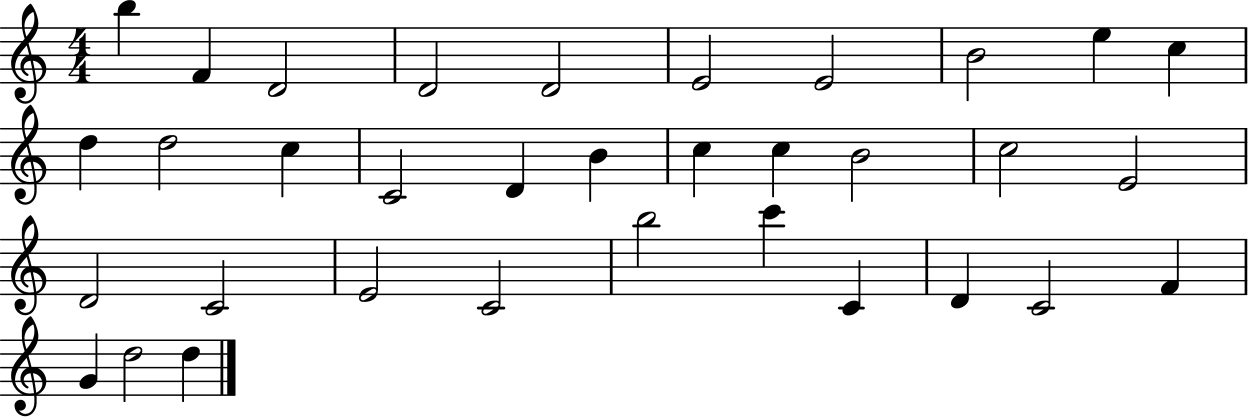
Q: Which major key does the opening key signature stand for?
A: C major